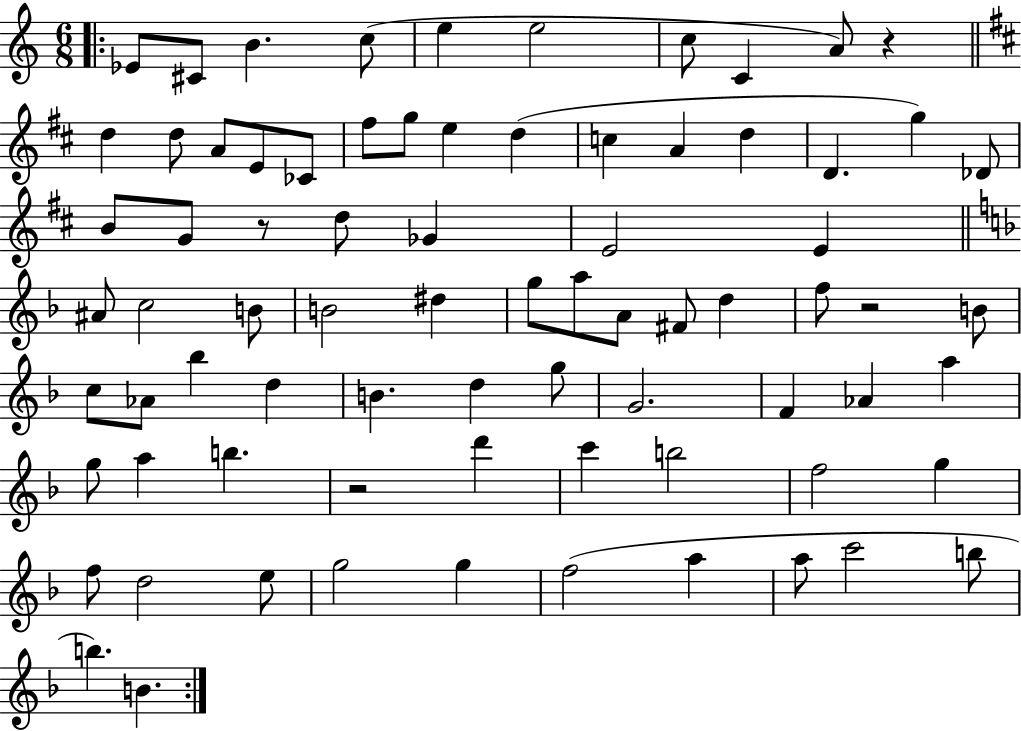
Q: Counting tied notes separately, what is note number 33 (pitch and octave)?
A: B4